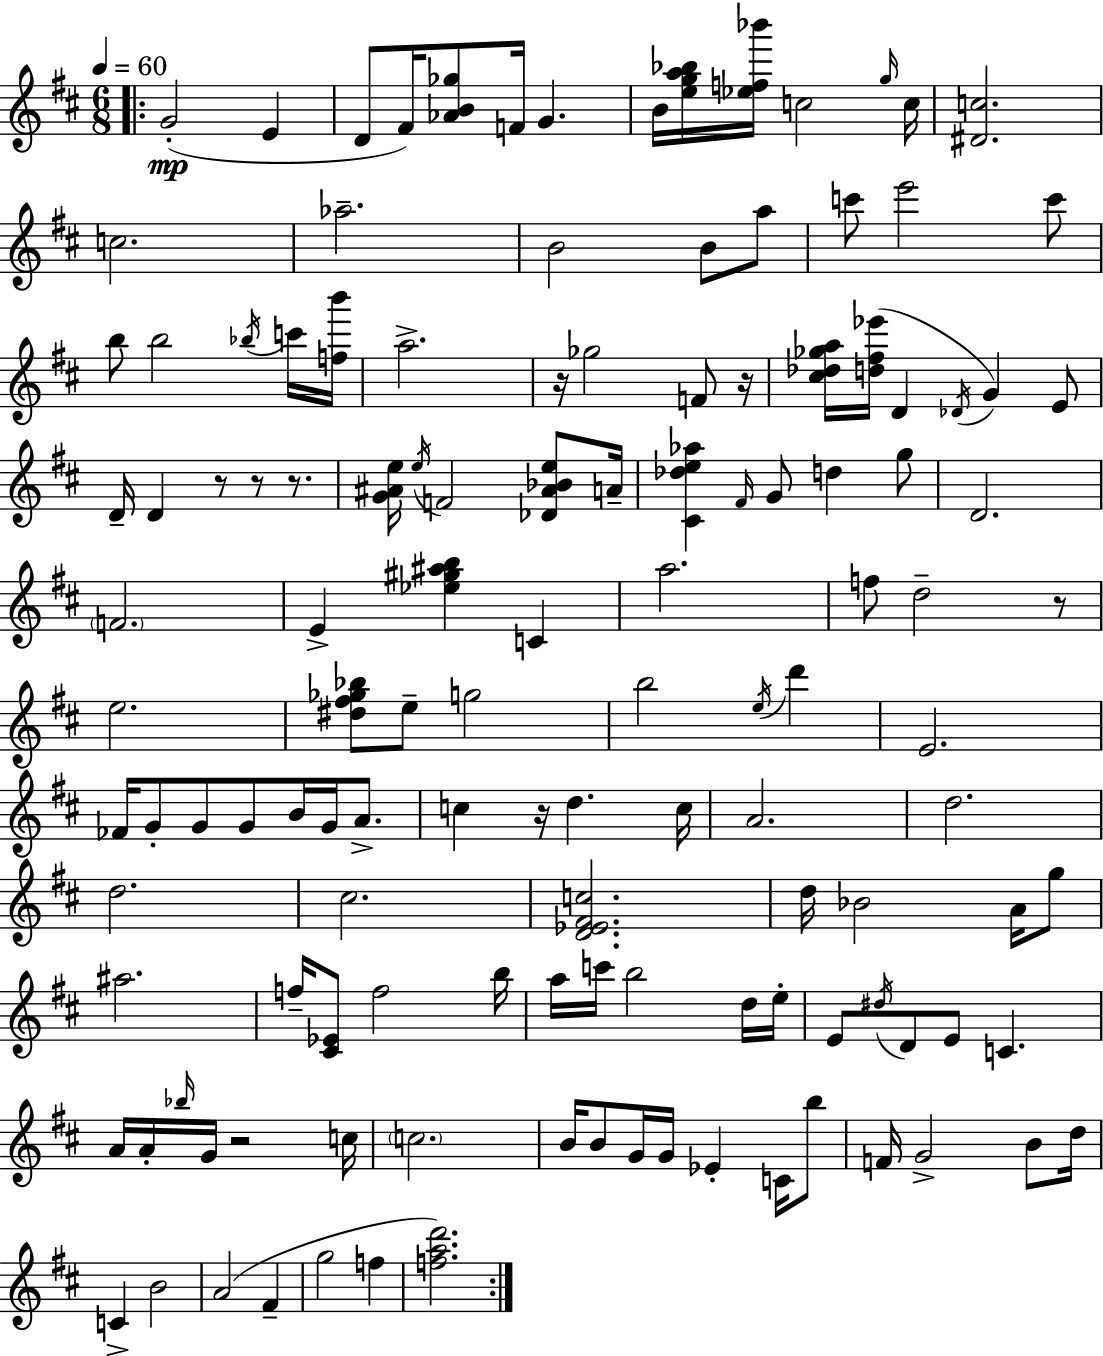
{
  \clef treble
  \numericTimeSignature
  \time 6/8
  \key d \major
  \tempo 4 = 60
  \repeat volta 2 { \bar ".|:" g'2-.(\mp e'4 | d'8 fis'16) <aes' b' ges''>8 f'16 g'4. | b'16 <e'' g'' a'' bes''>16 <ees'' f'' bes'''>16 c''2 \grace { g''16 } c''16 | <dis' c''>2. | \break c''2. | aes''2.-- | b'2 b'8 a''8 | c'''8 e'''2 c'''8 | \break b''8 b''2 \acciaccatura { bes''16 } c'''16 <f'' b'''>16 | a''2.-> | r16 ges''2 f'8 r16 | <cis'' des'' ges'' a''>16 <d'' fis'' ees'''>16( d'4 \acciaccatura { des'16 }) g'4 e'8 | \break d'16-- d'4 r8 r8 r8. | <g' ais' e''>16 \acciaccatura { e''16 } f'2 <des' ais' bes' e''>8 a'16-- | <cis' des'' e'' aes''>4 \grace { fis'16 } g'8 d''4 g''8 | d'2. | \break \parenthesize f'2. | e'4-> <ees'' gis'' ais'' b''>4 c'4 | a''2. | f''8 d''2-- r8 | \break e''2. | <dis'' fis'' ges'' bes''>8 e''8-- g''2 | b''2 \acciaccatura { e''16 } d'''4 | e'2. | \break fes'16 g'8-. g'8 g'8 b'16 g'16 a'8.-> | c''4 r16 d''4. c''16 | a'2. | d''2. | \break d''2. | cis''2. | <d' ees' fis' c''>2. | d''16 bes'2 a'16 g''8 | \break ais''2. | f''16-- <cis' ees'>8 f''2 b''16 | a''16 c'''16 b''2 d''16 e''16-. | e'8 \acciaccatura { dis''16 } d'8 e'8 c'4. | \break a'16 a'16-. \grace { bes''16 } g'16 r2 c''16 | \parenthesize c''2. | b'16 b'8 g'16 g'16 ees'4-. c'16 b''8 | f'16 g'2-> b'8 d''16 | \break c'4-> b'2 | a'2( fis'4-- | g''2 f''4 | <f'' a'' d'''>2.) | \break }
}